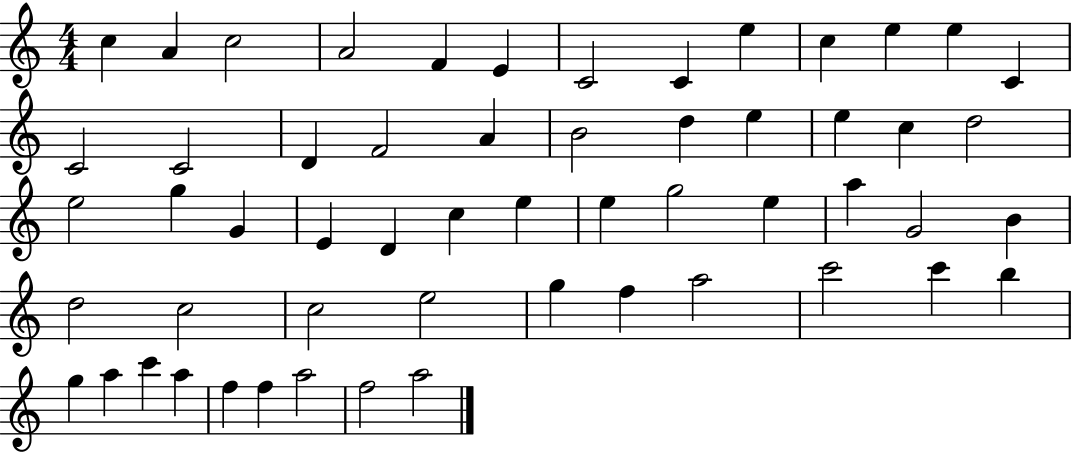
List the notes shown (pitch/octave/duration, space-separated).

C5/q A4/q C5/h A4/h F4/q E4/q C4/h C4/q E5/q C5/q E5/q E5/q C4/q C4/h C4/h D4/q F4/h A4/q B4/h D5/q E5/q E5/q C5/q D5/h E5/h G5/q G4/q E4/q D4/q C5/q E5/q E5/q G5/h E5/q A5/q G4/h B4/q D5/h C5/h C5/h E5/h G5/q F5/q A5/h C6/h C6/q B5/q G5/q A5/q C6/q A5/q F5/q F5/q A5/h F5/h A5/h